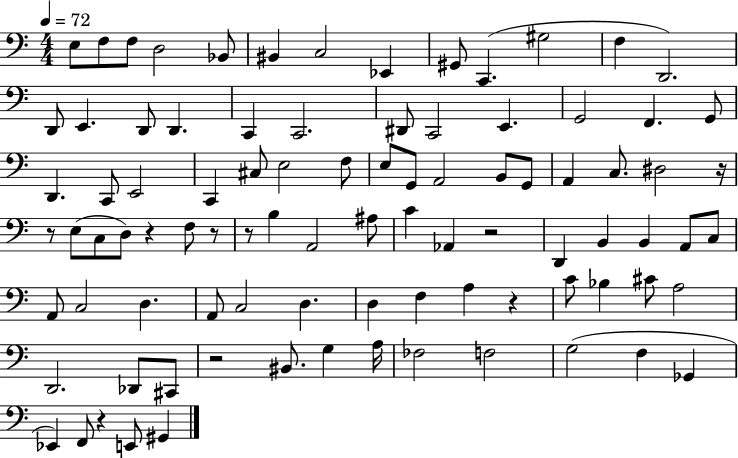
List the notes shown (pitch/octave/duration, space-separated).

E3/e F3/e F3/e D3/h Bb2/e B#2/q C3/h Eb2/q G#2/e C2/q. G#3/h F3/q D2/h. D2/e E2/q. D2/e D2/q. C2/q C2/h. D#2/e C2/h E2/q. G2/h F2/q. G2/e D2/q. C2/e E2/h C2/q C#3/e E3/h F3/e E3/e G2/e A2/h B2/e G2/e A2/q C3/e. D#3/h R/s R/e E3/e C3/e D3/e R/q F3/e R/e R/e B3/q A2/h A#3/e C4/q Ab2/q R/h D2/q B2/q B2/q A2/e C3/e A2/e C3/h D3/q. A2/e C3/h D3/q. D3/q F3/q A3/q R/q C4/e Bb3/q C#4/e A3/h D2/h. Db2/e C#2/e R/h B#2/e. G3/q A3/s Fb3/h F3/h G3/h F3/q Gb2/q Eb2/q F2/e R/q E2/e G#2/q